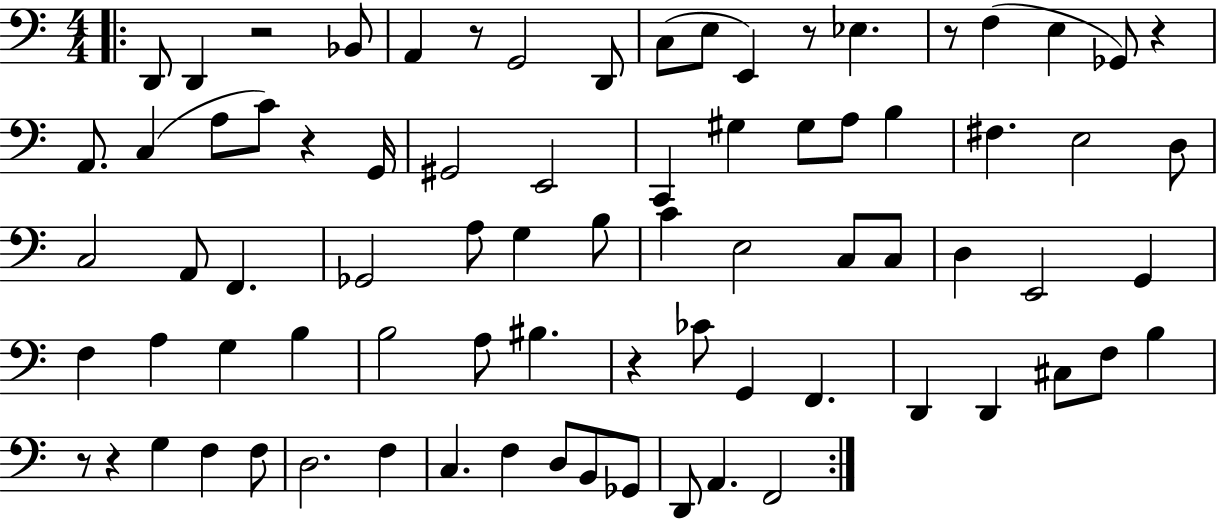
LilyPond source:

{
  \clef bass
  \numericTimeSignature
  \time 4/4
  \key c \major
  \repeat volta 2 { \bar ".|:" d,8 d,4 r2 bes,8 | a,4 r8 g,2 d,8 | c8( e8 e,4) r8 ees4. | r8 f4( e4 ges,8) r4 | \break a,8. c4( a8 c'8) r4 g,16 | gis,2 e,2 | c,4 gis4 gis8 a8 b4 | fis4. e2 d8 | \break c2 a,8 f,4. | ges,2 a8 g4 b8 | c'4 e2 c8 c8 | d4 e,2 g,4 | \break f4 a4 g4 b4 | b2 a8 bis4. | r4 ces'8 g,4 f,4. | d,4 d,4 cis8 f8 b4 | \break r8 r4 g4 f4 f8 | d2. f4 | c4. f4 d8 b,8 ges,8 | d,8 a,4. f,2 | \break }
}